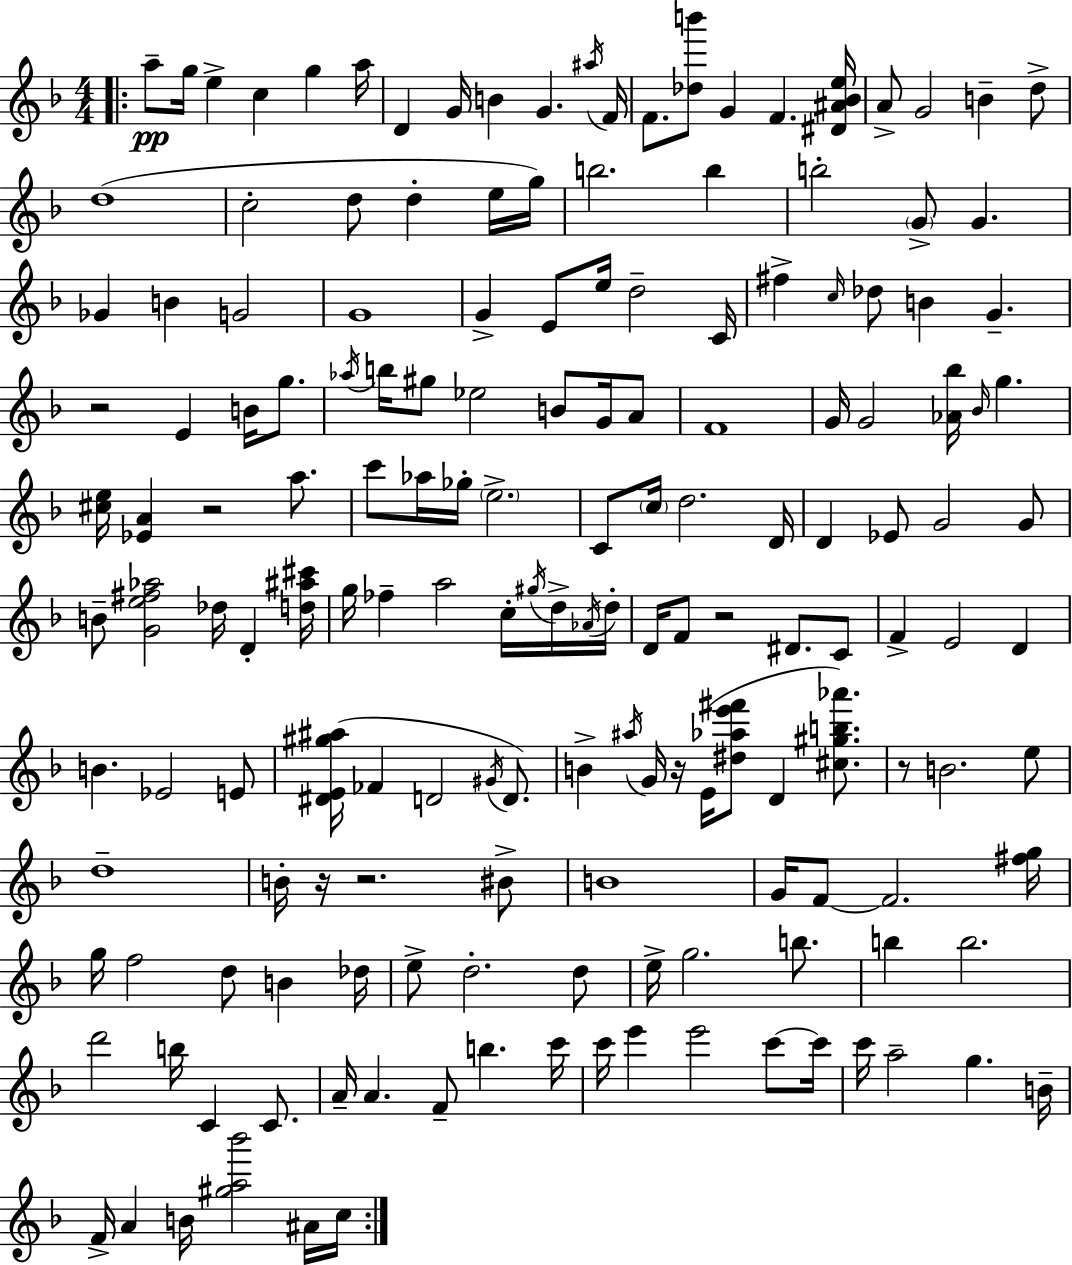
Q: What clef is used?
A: treble